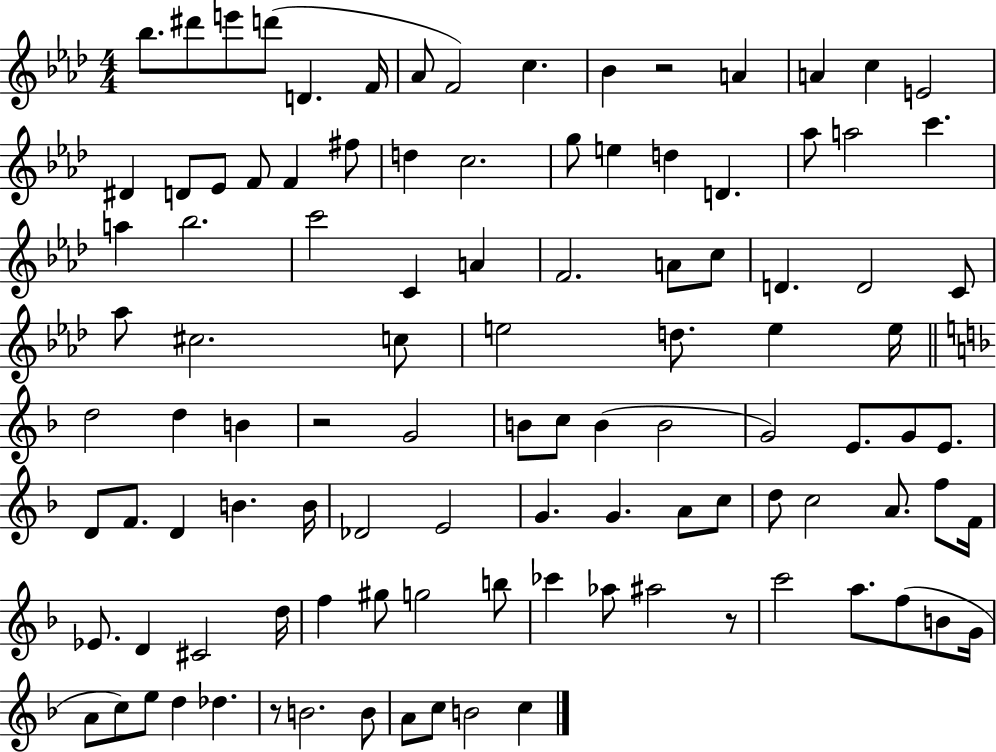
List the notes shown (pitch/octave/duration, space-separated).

Bb5/e. D#6/e E6/e D6/e D4/q. F4/s Ab4/e F4/h C5/q. Bb4/q R/h A4/q A4/q C5/q E4/h D#4/q D4/e Eb4/e F4/e F4/q F#5/e D5/q C5/h. G5/e E5/q D5/q D4/q. Ab5/e A5/h C6/q. A5/q Bb5/h. C6/h C4/q A4/q F4/h. A4/e C5/e D4/q. D4/h C4/e Ab5/e C#5/h. C5/e E5/h D5/e. E5/q E5/s D5/h D5/q B4/q R/h G4/h B4/e C5/e B4/q B4/h G4/h E4/e. G4/e E4/e. D4/e F4/e. D4/q B4/q. B4/s Db4/h E4/h G4/q. G4/q. A4/e C5/e D5/e C5/h A4/e. F5/e F4/s Eb4/e. D4/q C#4/h D5/s F5/q G#5/e G5/h B5/e Cb6/q Ab5/e A#5/h R/e C6/h A5/e. F5/e B4/e G4/s A4/e C5/e E5/e D5/q Db5/q. R/e B4/h. B4/e A4/e C5/e B4/h C5/q